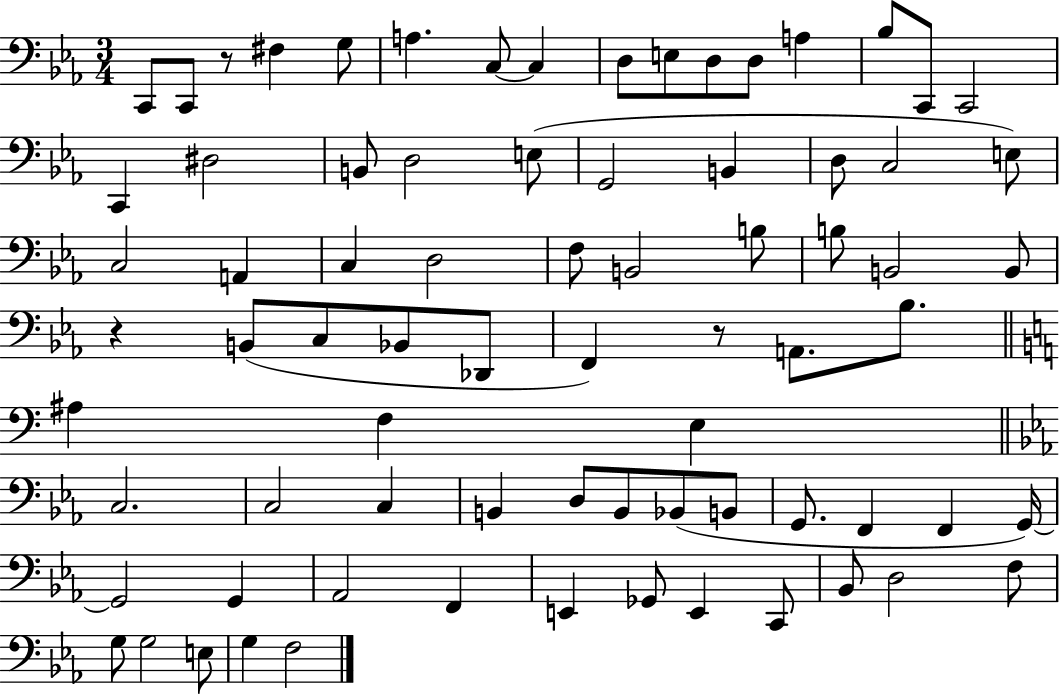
C2/e C2/e R/e F#3/q G3/e A3/q. C3/e C3/q D3/e E3/e D3/e D3/e A3/q Bb3/e C2/e C2/h C2/q D#3/h B2/e D3/h E3/e G2/h B2/q D3/e C3/h E3/e C3/h A2/q C3/q D3/h F3/e B2/h B3/e B3/e B2/h B2/e R/q B2/e C3/e Bb2/e Db2/e F2/q R/e A2/e. Bb3/e. A#3/q F3/q E3/q C3/h. C3/h C3/q B2/q D3/e B2/e Bb2/e B2/e G2/e. F2/q F2/q G2/s G2/h G2/q Ab2/h F2/q E2/q Gb2/e E2/q C2/e Bb2/e D3/h F3/e G3/e G3/h E3/e G3/q F3/h